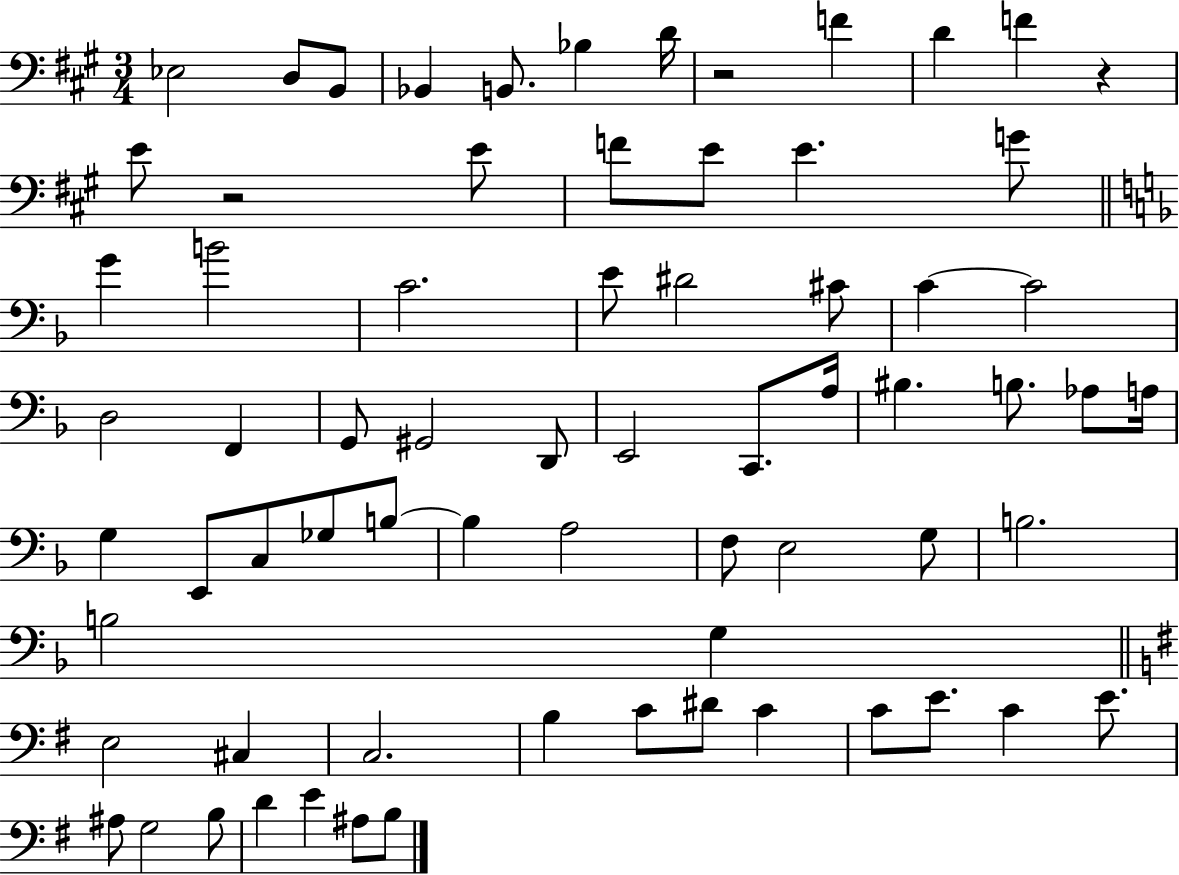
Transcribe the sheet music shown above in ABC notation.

X:1
T:
M:3/4
L:1/8
K:A clef=bass
_E,4 D, B,, | _B,,2 =B,,3/2 _B,2 D/2 | z4 =F2 | D2 =F2 z2 |
E z4 E | =F E E3 =G ||
K:F clef=bass
G2 =B4 | C6 | E ^D4 ^C | C2- C4 |
D,4 F,,2 | G,, ^G,,4 D,, | E,,4 C,,3/2 A,/2 | ^B,3 =B,3/2 _A, =A,/2 |
G,2 E,, C, _G, =B,- | =B,2 A,4 | F, E,4 G, | =B,6 |
=B,4 G,2 ||
K:G clef=bass
E,4 ^C,2 | C,6 | B,2 C ^D C2 | C E3/2 C2 E3/2 |
^A, G,4 B, | D2 E2 ^A, B, |]